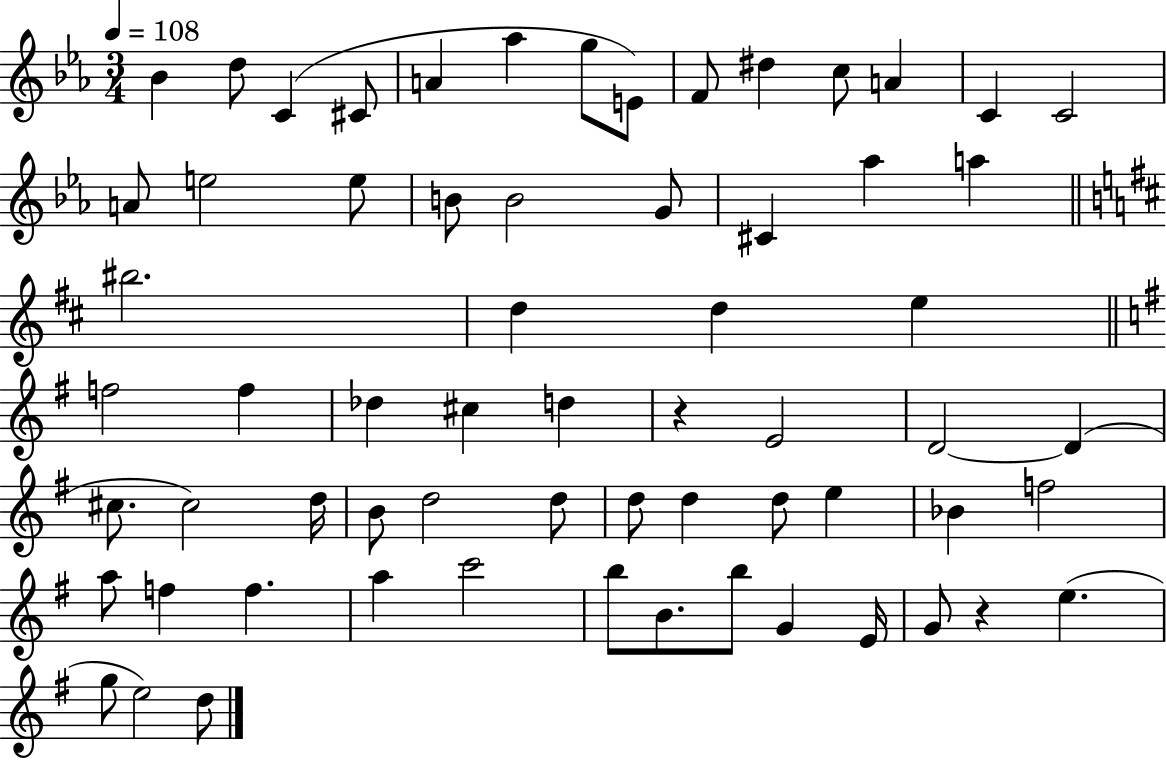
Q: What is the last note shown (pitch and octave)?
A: D5